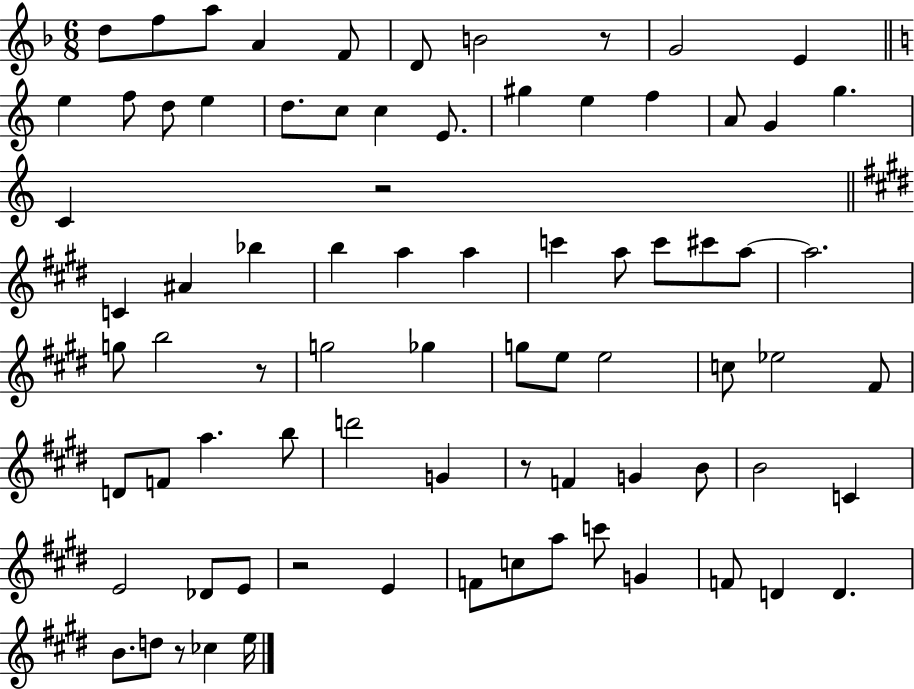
{
  \clef treble
  \numericTimeSignature
  \time 6/8
  \key f \major
  d''8 f''8 a''8 a'4 f'8 | d'8 b'2 r8 | g'2 e'4 | \bar "||" \break \key a \minor e''4 f''8 d''8 e''4 | d''8. c''8 c''4 e'8. | gis''4 e''4 f''4 | a'8 g'4 g''4. | \break c'4 r2 | \bar "||" \break \key e \major c'4 ais'4 bes''4 | b''4 a''4 a''4 | c'''4 a''8 c'''8 cis'''8 a''8~ | a''2. | \break g''8 b''2 r8 | g''2 ges''4 | g''8 e''8 e''2 | c''8 ees''2 fis'8 | \break d'8 f'8 a''4. b''8 | d'''2 g'4 | r8 f'4 g'4 b'8 | b'2 c'4 | \break e'2 des'8 e'8 | r2 e'4 | f'8 c''8 a''8 c'''8 g'4 | f'8 d'4 d'4. | \break b'8. d''8 r8 ces''4 e''16 | \bar "|."
}